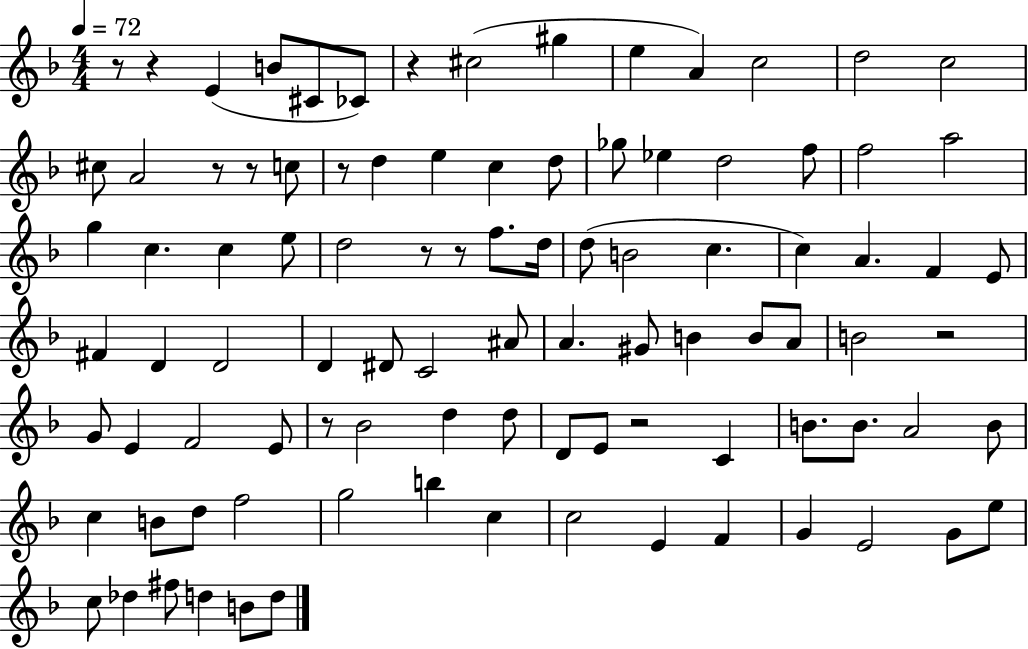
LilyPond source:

{
  \clef treble
  \numericTimeSignature
  \time 4/4
  \key f \major
  \tempo 4 = 72
  r8 r4 e'4( b'8 cis'8 ces'8) | r4 cis''2( gis''4 | e''4 a'4) c''2 | d''2 c''2 | \break cis''8 a'2 r8 r8 c''8 | r8 d''4 e''4 c''4 d''8 | ges''8 ees''4 d''2 f''8 | f''2 a''2 | \break g''4 c''4. c''4 e''8 | d''2 r8 r8 f''8. d''16 | d''8( b'2 c''4. | c''4) a'4. f'4 e'8 | \break fis'4 d'4 d'2 | d'4 dis'8 c'2 ais'8 | a'4. gis'8 b'4 b'8 a'8 | b'2 r2 | \break g'8 e'4 f'2 e'8 | r8 bes'2 d''4 d''8 | d'8 e'8 r2 c'4 | b'8. b'8. a'2 b'8 | \break c''4 b'8 d''8 f''2 | g''2 b''4 c''4 | c''2 e'4 f'4 | g'4 e'2 g'8 e''8 | \break c''8 des''4 fis''8 d''4 b'8 d''8 | \bar "|."
}